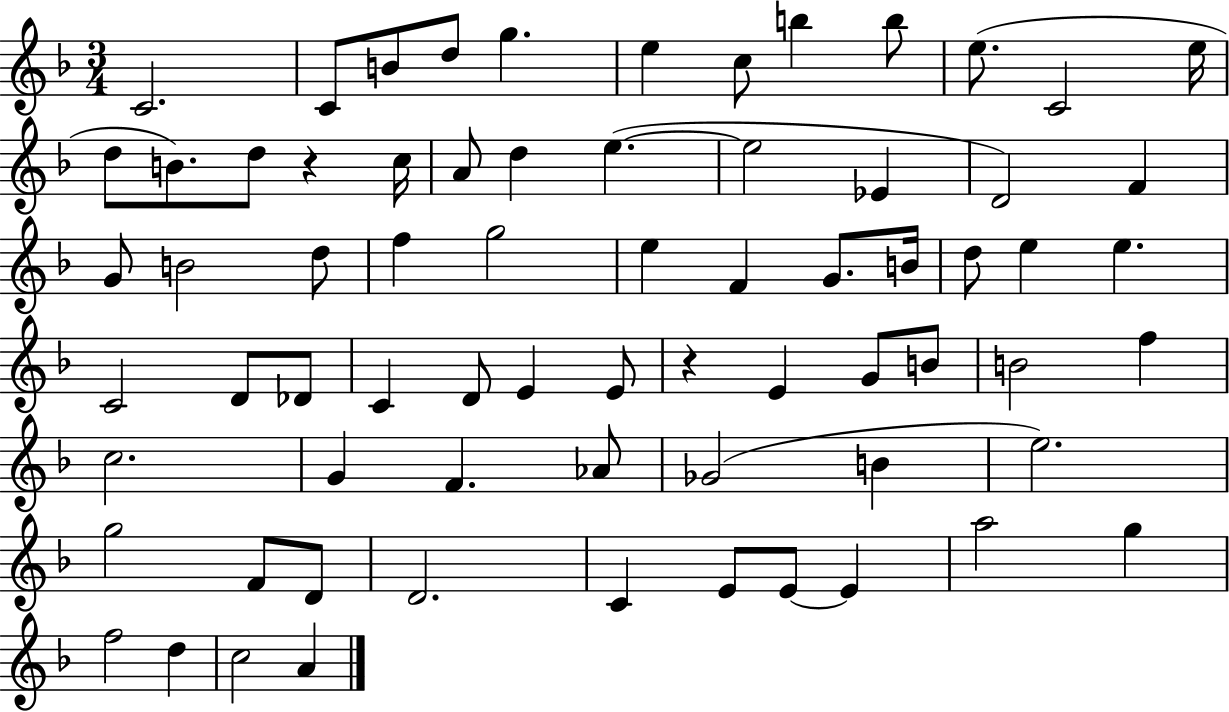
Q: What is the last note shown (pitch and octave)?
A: A4